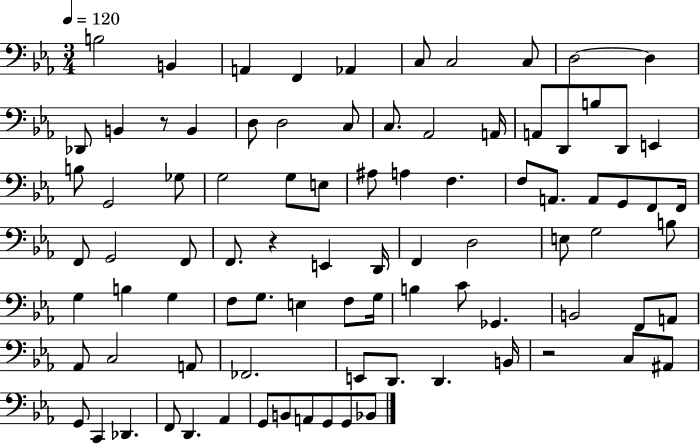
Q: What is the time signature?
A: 3/4